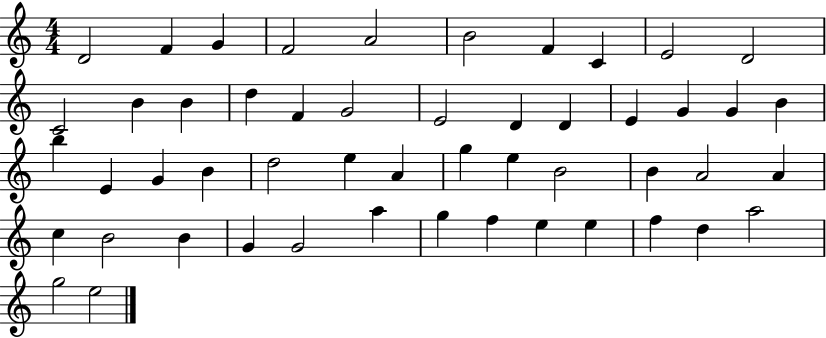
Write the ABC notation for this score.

X:1
T:
M:4/4
L:1/8
K:C
D4 F2 G2 | F4 A4 | B4 F2 C2 | E4 D4 |
C4 B2 B2 | d2 F2 G4 | E4 D2 D2 | E2 G2 G2 B2 |
b2 E2 G2 B2 | d4 e2 A2 | g2 e2 B4 | B2 A4 A2 |
c2 B4 B2 | G2 G4 a2 | g2 f2 e2 e2 | f2 d2 a4 |
g4 e4 |]